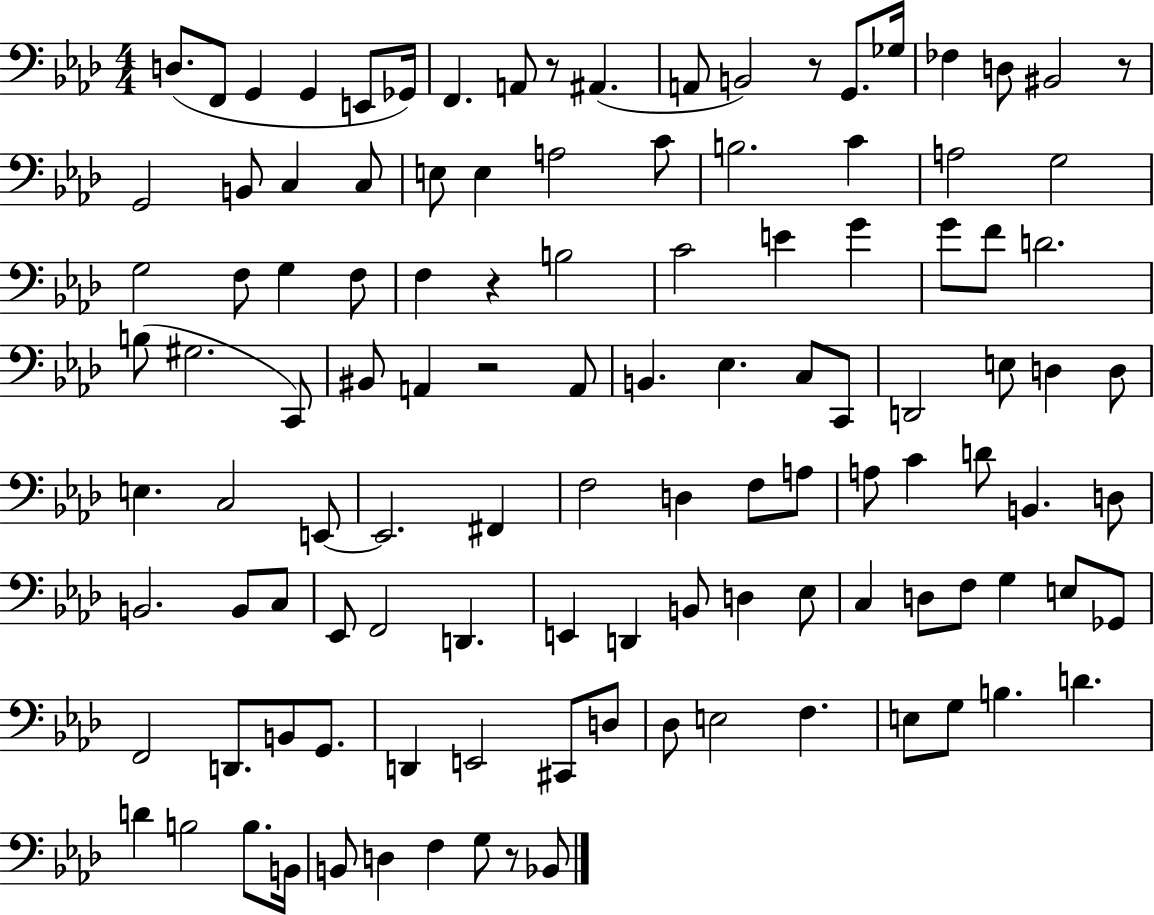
D3/e. F2/e G2/q G2/q E2/e Gb2/s F2/q. A2/e R/e A#2/q. A2/e B2/h R/e G2/e. Gb3/s Fb3/q D3/e B#2/h R/e G2/h B2/e C3/q C3/e E3/e E3/q A3/h C4/e B3/h. C4/q A3/h G3/h G3/h F3/e G3/q F3/e F3/q R/q B3/h C4/h E4/q G4/q G4/e F4/e D4/h. B3/e G#3/h. C2/e B#2/e A2/q R/h A2/e B2/q. Eb3/q. C3/e C2/e D2/h E3/e D3/q D3/e E3/q. C3/h E2/e E2/h. F#2/q F3/h D3/q F3/e A3/e A3/e C4/q D4/e B2/q. D3/e B2/h. B2/e C3/e Eb2/e F2/h D2/q. E2/q D2/q B2/e D3/q Eb3/e C3/q D3/e F3/e G3/q E3/e Gb2/e F2/h D2/e. B2/e G2/e. D2/q E2/h C#2/e D3/e Db3/e E3/h F3/q. E3/e G3/e B3/q. D4/q. D4/q B3/h B3/e. B2/s B2/e D3/q F3/q G3/e R/e Bb2/e